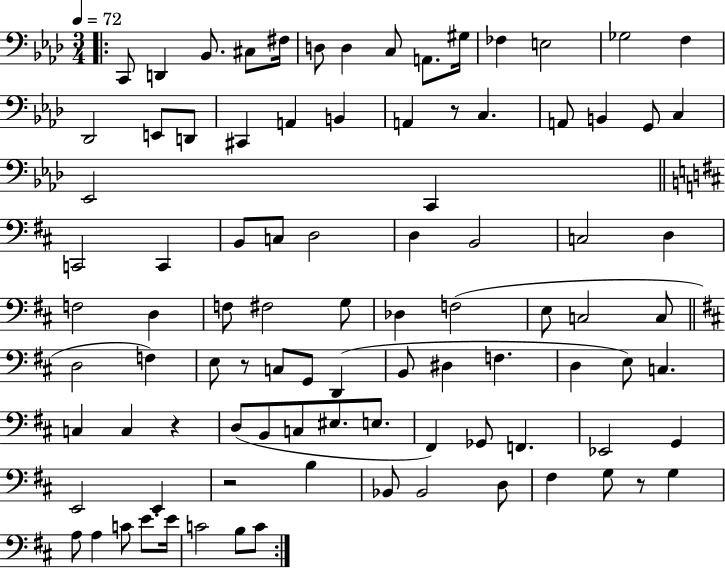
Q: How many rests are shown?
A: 5